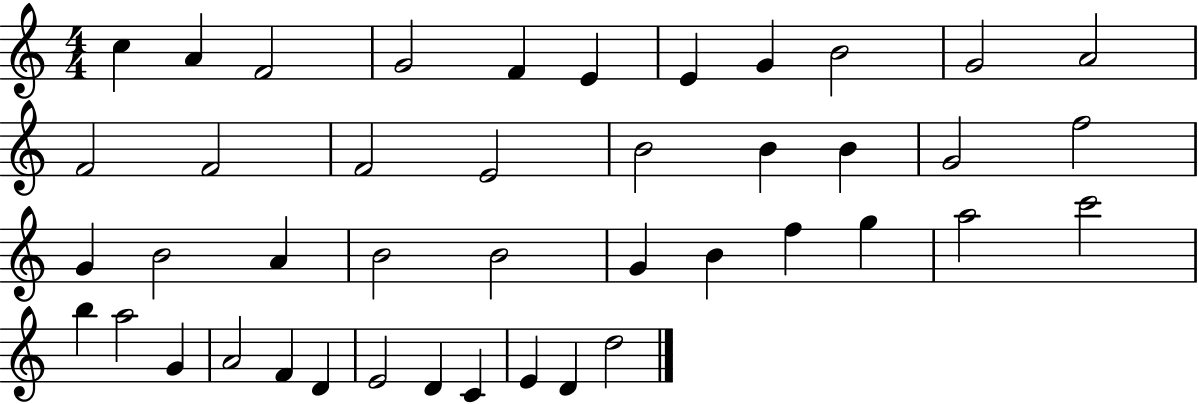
{
  \clef treble
  \numericTimeSignature
  \time 4/4
  \key c \major
  c''4 a'4 f'2 | g'2 f'4 e'4 | e'4 g'4 b'2 | g'2 a'2 | \break f'2 f'2 | f'2 e'2 | b'2 b'4 b'4 | g'2 f''2 | \break g'4 b'2 a'4 | b'2 b'2 | g'4 b'4 f''4 g''4 | a''2 c'''2 | \break b''4 a''2 g'4 | a'2 f'4 d'4 | e'2 d'4 c'4 | e'4 d'4 d''2 | \break \bar "|."
}